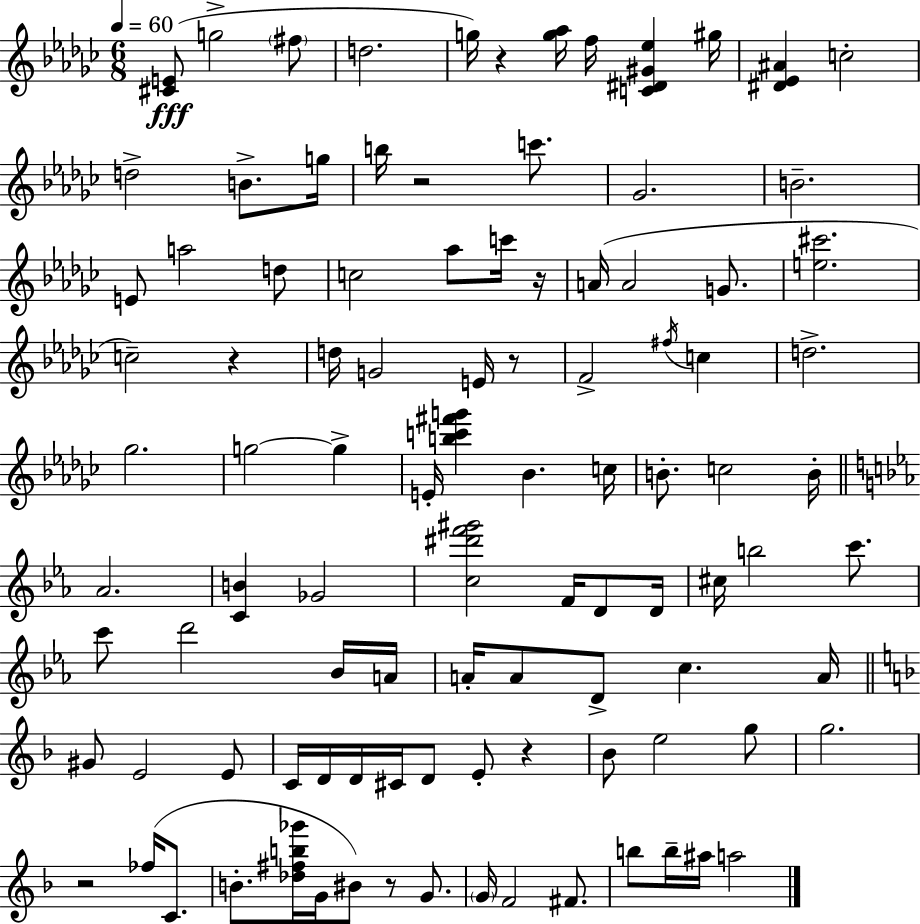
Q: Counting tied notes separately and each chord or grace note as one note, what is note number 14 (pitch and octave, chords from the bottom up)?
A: G5